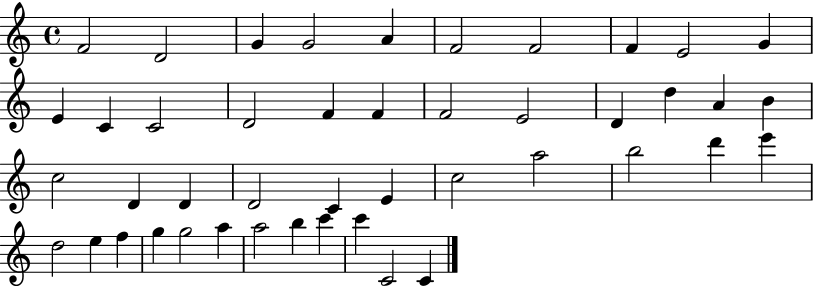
{
  \clef treble
  \time 4/4
  \defaultTimeSignature
  \key c \major
  f'2 d'2 | g'4 g'2 a'4 | f'2 f'2 | f'4 e'2 g'4 | \break e'4 c'4 c'2 | d'2 f'4 f'4 | f'2 e'2 | d'4 d''4 a'4 b'4 | \break c''2 d'4 d'4 | d'2 c'4 e'4 | c''2 a''2 | b''2 d'''4 e'''4 | \break d''2 e''4 f''4 | g''4 g''2 a''4 | a''2 b''4 c'''4 | c'''4 c'2 c'4 | \break \bar "|."
}